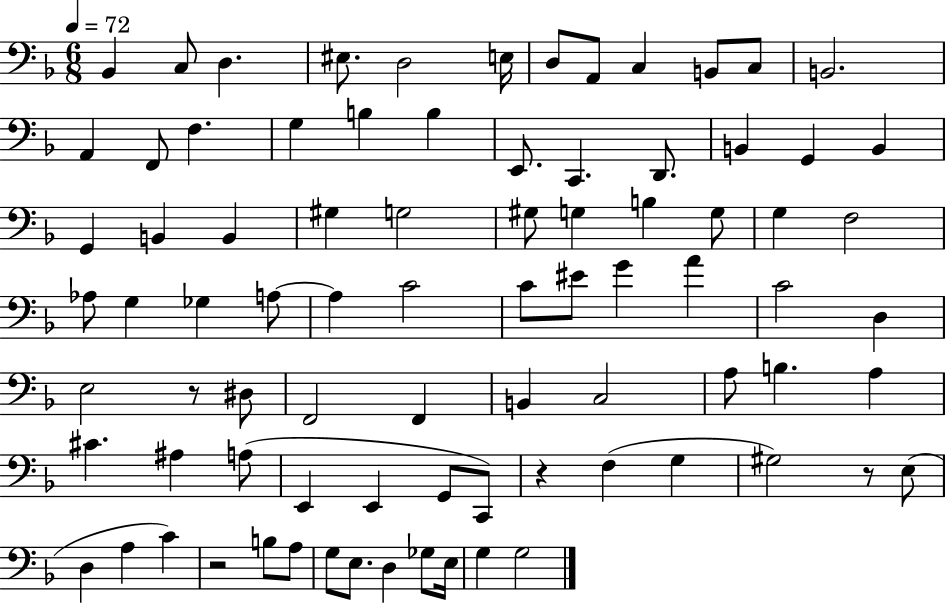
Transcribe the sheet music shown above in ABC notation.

X:1
T:
M:6/8
L:1/8
Q:1/4=72
K:F clef=bass
B,,2 C, D,3 | ^E,3/2 D,4 =E,/2 | D, A,, C,2 =B,, C, | =B,,6 |
A,,2 F,, F,3 | G,2 =B,2 =B,2 | E,,3/2 C,,3 D,,3/2 | =B,,2 G,,2 =B,,2 |
G,,2 =B,,2 =B,,2 | ^G,2 =G,4 | ^G, =G,2 =B,2 =G, | G,2 F,4 |
_A, G,2 _G,2 =A,- | A,2 C4 | C ^E G2 A2 | C4 D,2 |
E,4 z ^D, | F,,4 F,,2 | =B,,2 C,4 | A, =B,3 A,2 |
^C3 ^A,2 (=A, | E,,2 E,,2 G,, C,,) | z2 (F,2 G,2 | ^G,4) z (E, |
D,2 A,2 C2) | z4 =B, A, | G, E,3/2 D,2 _G, E,/2 | G,2 G,4 |]